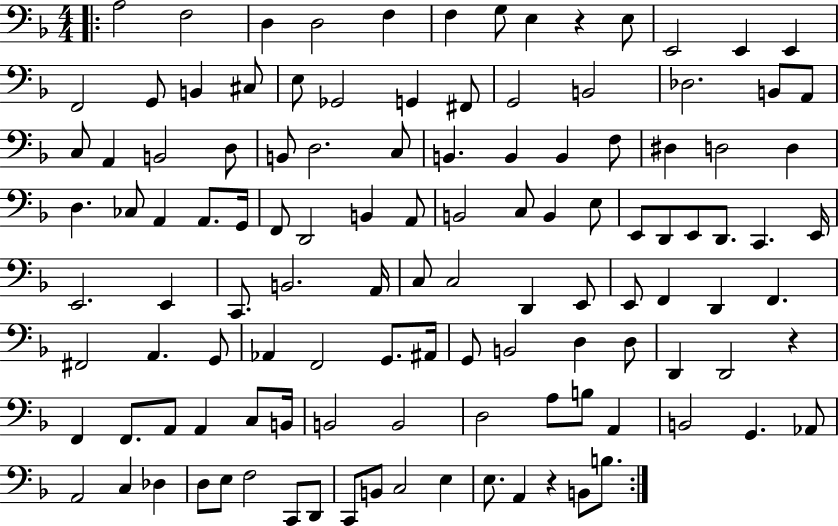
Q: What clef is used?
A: bass